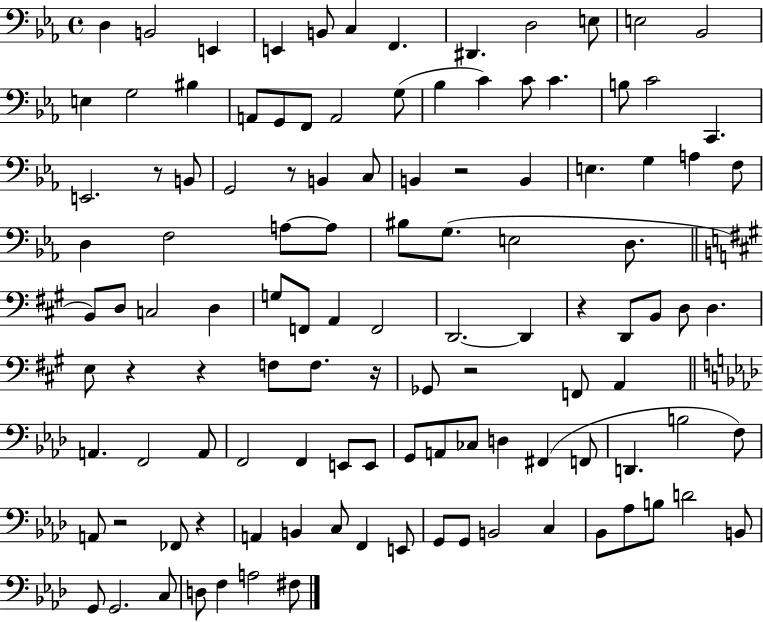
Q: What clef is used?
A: bass